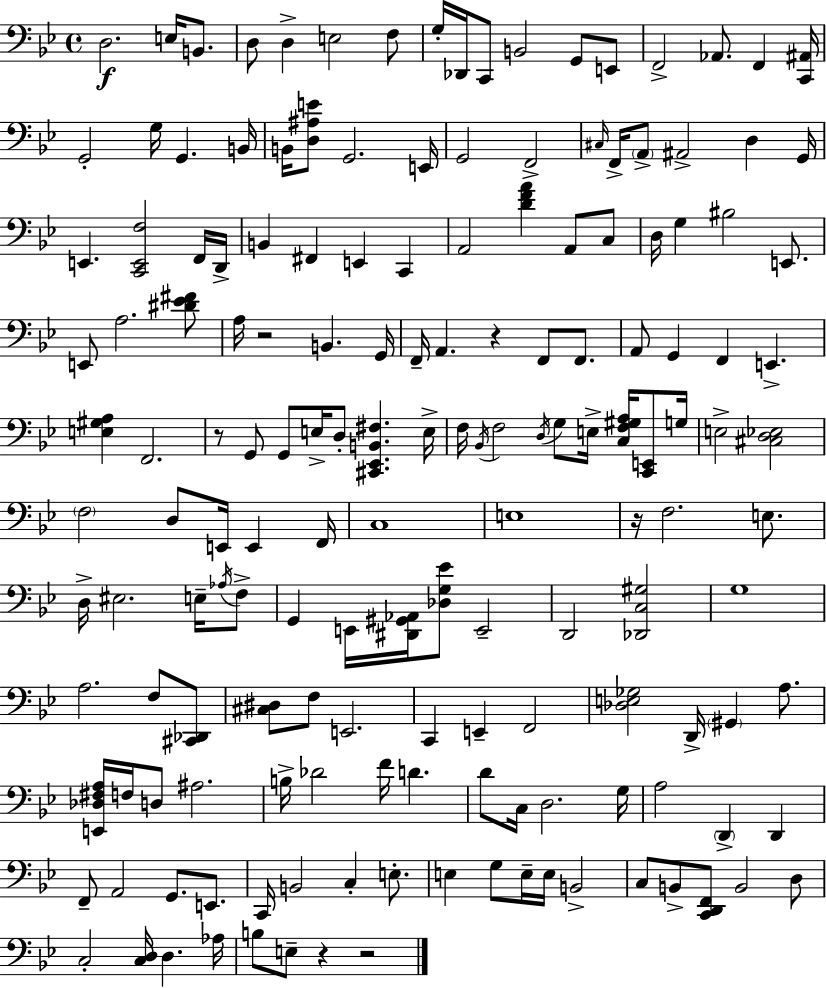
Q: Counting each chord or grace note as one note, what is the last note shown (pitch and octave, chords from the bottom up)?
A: E3